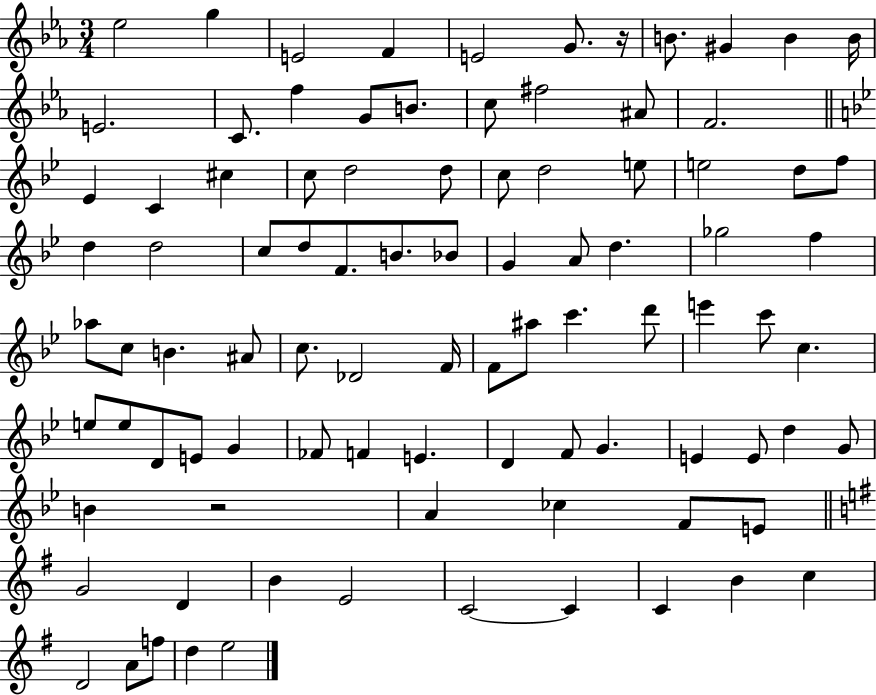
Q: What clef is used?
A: treble